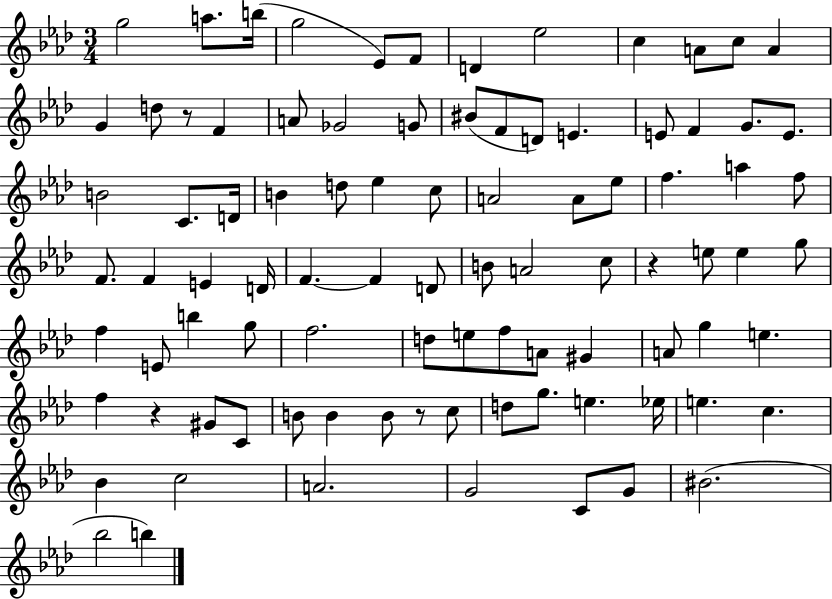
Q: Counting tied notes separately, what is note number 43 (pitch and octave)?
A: D4